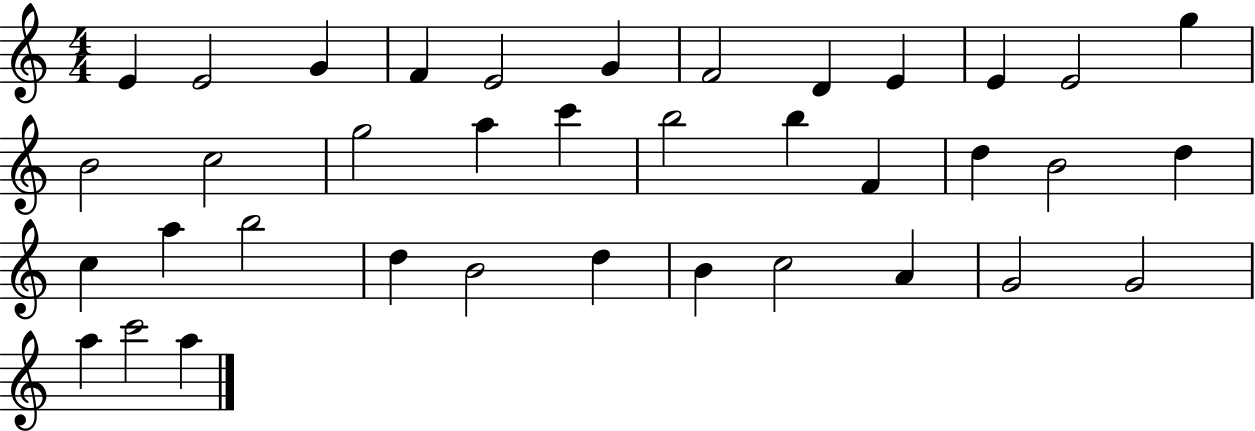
X:1
T:
M:4/4
L:1/8
K:C
E2 E4 G2 | F2 E4 G2 | F4 D2 E2 | E2 E4 g2 |
B4 c4 | g4 a2 c'2 | b4 b2 F2 | d2 B4 d2 |
c2 a2 b4 | d2 B4 d2 | B2 c4 A2 | G4 G4 |
a2 c'4 a2 |]